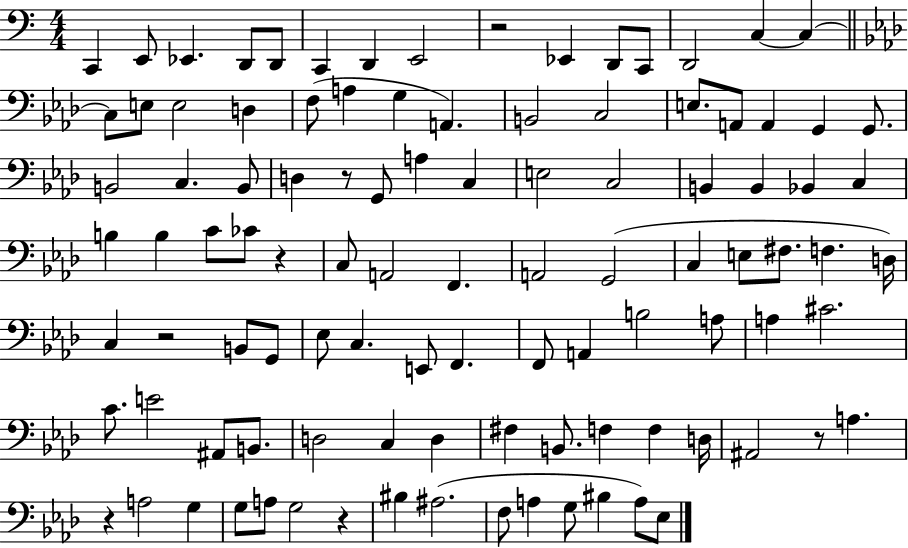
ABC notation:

X:1
T:
M:4/4
L:1/8
K:C clef=bass
C,,2 E,, _E,,3 D,, D,, | C,,2 D,,2 E,,4 | z4 _E,,2 D,, C,, | D,,4 C,2- C,2- ||
K:Fm clef=bass
C, =E, =E,4 =D,2 | (F, =A,2 G,2 =A,,3) | =B,,4 C,4 | =E,3/2 =A,, =A,,2 G,,2 G,,3/2 |
=B,,4 C,3 =B,, | =D,2 z G,, =A,2 C,2 | =E,4 C,4 | =B,,2 =B,,2 _B,,2 C,2 |
=B,2 =B,2 C _C z2 | C, =A,,4 F,,3 | =A,,4 (G,,4 | C,2 =E, ^F,3/2 =F,3 =D,/2) |
C,2 z4 =B,, G,, | E, C,3 =E,, F,,3 | F,, =A,,2 =B,4 =A, | =A,2 ^C6 |
C3/2 =E4 ^A,, =B,,3/2 | =D,4 C,2 =D,2 | ^F,2 =B,,3/2 =F,2 =F,2 =D,/2 | ^A,,4 z =A,3 |
z2 =A,4 G,2 | G, =A, G,4 z2 | ^B,2 (^A,6 | F, =A,2 G, ^B,2 =A,) E, |]